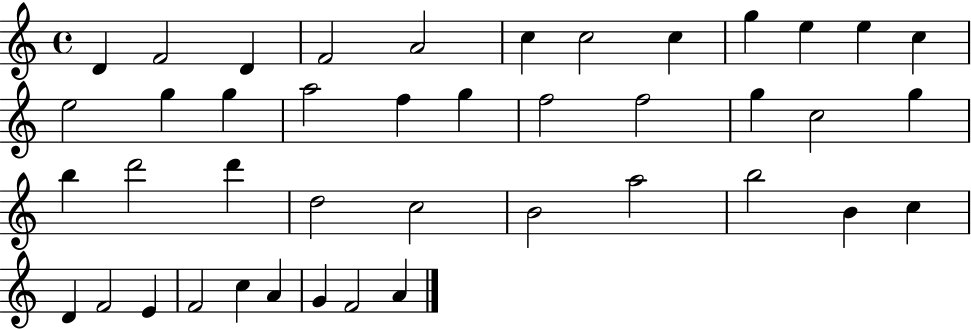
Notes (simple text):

D4/q F4/h D4/q F4/h A4/h C5/q C5/h C5/q G5/q E5/q E5/q C5/q E5/h G5/q G5/q A5/h F5/q G5/q F5/h F5/h G5/q C5/h G5/q B5/q D6/h D6/q D5/h C5/h B4/h A5/h B5/h B4/q C5/q D4/q F4/h E4/q F4/h C5/q A4/q G4/q F4/h A4/q